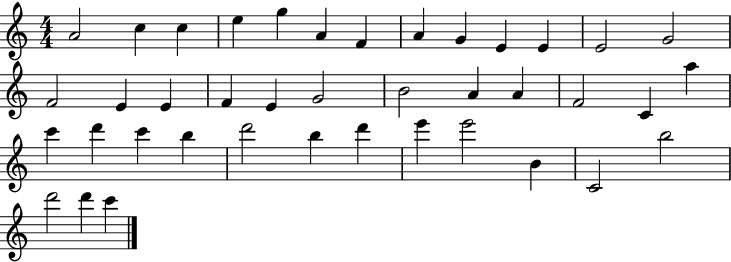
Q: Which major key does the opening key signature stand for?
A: C major